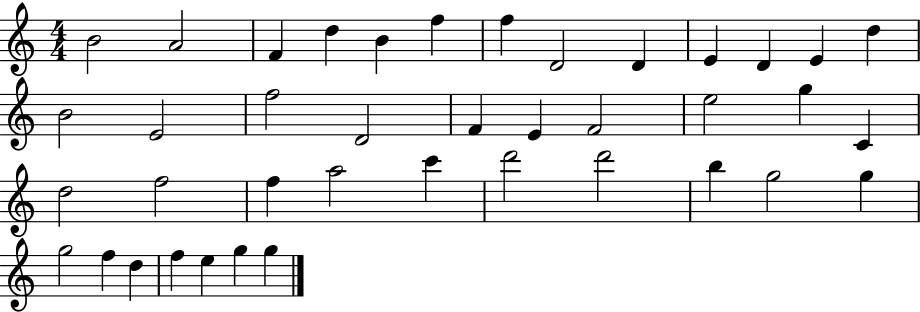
{
  \clef treble
  \numericTimeSignature
  \time 4/4
  \key c \major
  b'2 a'2 | f'4 d''4 b'4 f''4 | f''4 d'2 d'4 | e'4 d'4 e'4 d''4 | \break b'2 e'2 | f''2 d'2 | f'4 e'4 f'2 | e''2 g''4 c'4 | \break d''2 f''2 | f''4 a''2 c'''4 | d'''2 d'''2 | b''4 g''2 g''4 | \break g''2 f''4 d''4 | f''4 e''4 g''4 g''4 | \bar "|."
}